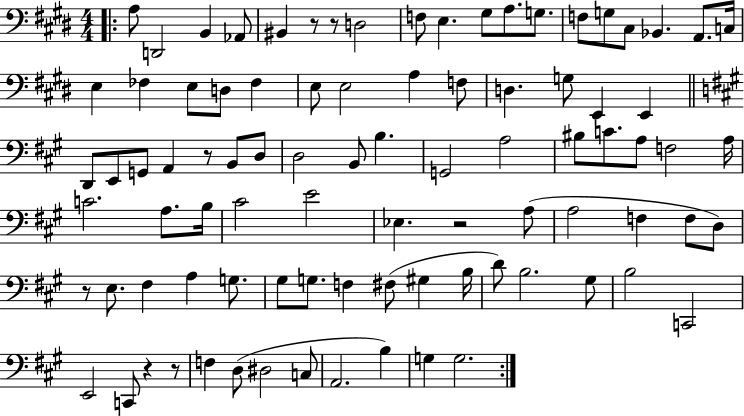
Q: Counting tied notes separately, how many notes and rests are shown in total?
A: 89